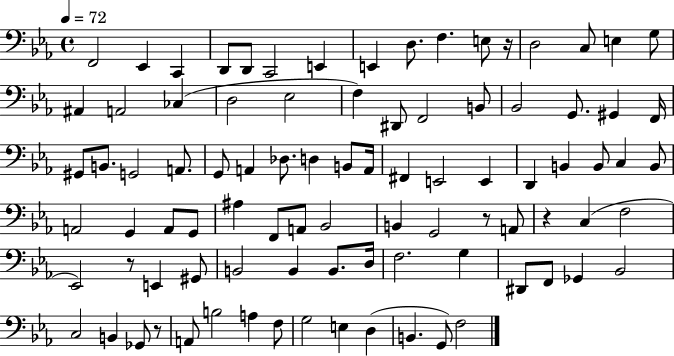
X:1
T:
M:C
L:1/8
Q:1/4=72
K:Eb clef=bass
F,,4 E,,2 C,,2 | D,, D,, C,,4 =E,,2 | =E,,2 D,3/2 F,3 =E, z/2 | D,4 C, =E,2 G, |
^A,,2 =A,,4 (_C,2 | D,4 E,4 | F,2) ^D,, F,,4 =B,, | B,,4 G,,3/2 ^G,,2 F,,/2 |
^G,, =B,,3/2 =G,,4 =A,,3/2 | G,, =A,,2 _D,3/2 =D,2 =B,, =A,,/2 | ^F,,2 =E,,4 =E,,2 | D,,2 =B,,2 =B,, C,2 =B,, |
=A,,4 G,,2 =A,, G,, | ^A,2 F,, =A,, B,,4 | =B,,2 G,,4 z =A,, | z2 (C,2 F,4 |
E,,4) z =E,,2 ^G,, | =B,,4 =B,,2 =B,,3/2 D,/2 | F,6 G,2 | ^D,, F,, _G,,2 B,,4 |
C,4 =B,,2 _G,, z | =A,, =B,4 =A,2 F, | G,4 =E,2 (D,2 | =B,,3 G,,) F,4 |]